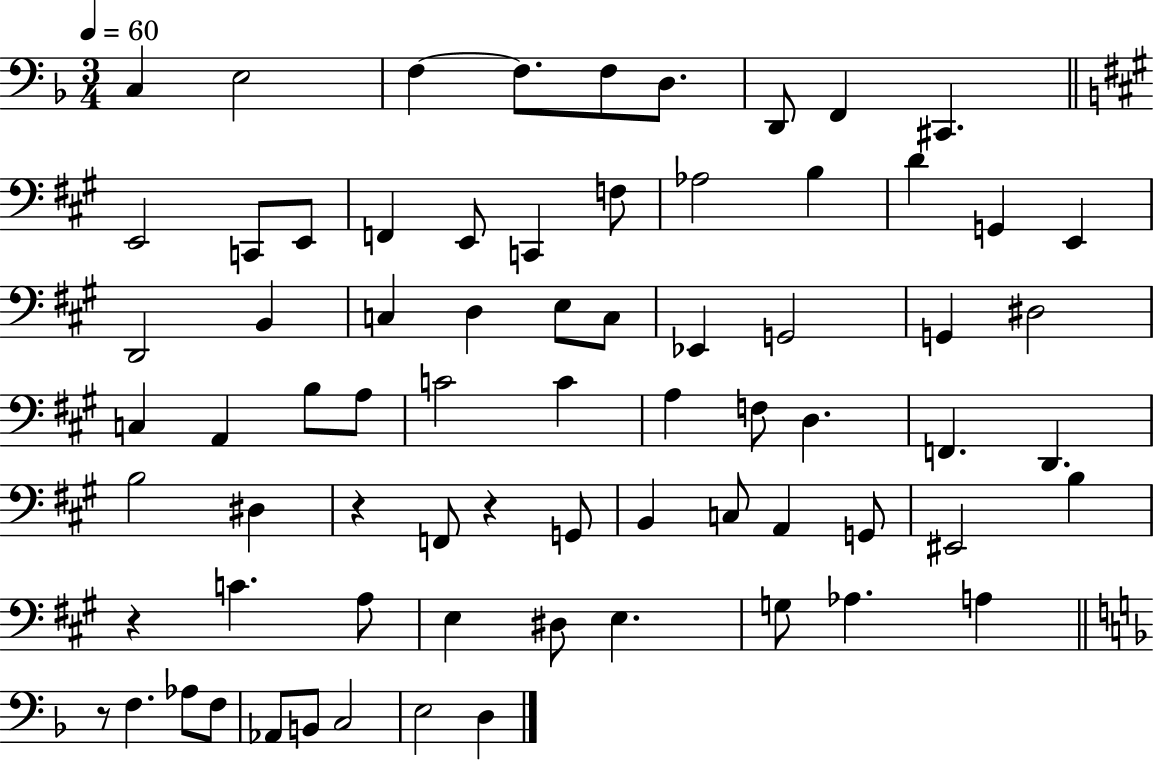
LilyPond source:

{
  \clef bass
  \numericTimeSignature
  \time 3/4
  \key f \major
  \tempo 4 = 60
  c4 e2 | f4~ f8. f8 d8. | d,8 f,4 cis,4. | \bar "||" \break \key a \major e,2 c,8 e,8 | f,4 e,8 c,4 f8 | aes2 b4 | d'4 g,4 e,4 | \break d,2 b,4 | c4 d4 e8 c8 | ees,4 g,2 | g,4 dis2 | \break c4 a,4 b8 a8 | c'2 c'4 | a4 f8 d4. | f,4. d,4. | \break b2 dis4 | r4 f,8 r4 g,8 | b,4 c8 a,4 g,8 | eis,2 b4 | \break r4 c'4. a8 | e4 dis8 e4. | g8 aes4. a4 | \bar "||" \break \key f \major r8 f4. aes8 f8 | aes,8 b,8 c2 | e2 d4 | \bar "|."
}